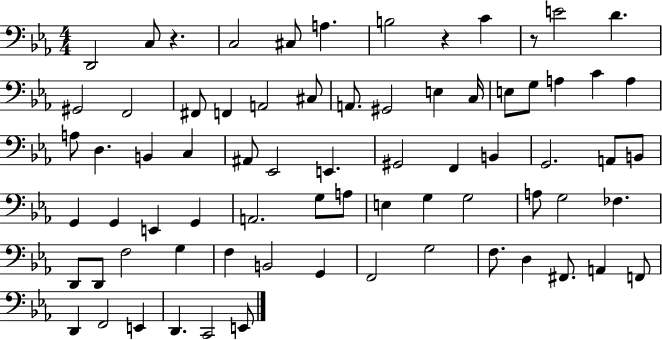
D2/h C3/e R/q. C3/h C#3/e A3/q. B3/h R/q C4/q R/e E4/h D4/q. G#2/h F2/h F#2/e F2/q A2/h C#3/e A2/e. G#2/h E3/q C3/s E3/e G3/e A3/q C4/q A3/q A3/e D3/q. B2/q C3/q A#2/e Eb2/h E2/q. G#2/h F2/q B2/q G2/h. A2/e B2/e G2/q G2/q E2/q G2/q A2/h. G3/e A3/e E3/q G3/q G3/h A3/e G3/h Fb3/q. D2/e D2/e F3/h G3/q F3/q B2/h G2/q F2/h G3/h F3/e. D3/q F#2/e. A2/q F2/e D2/q F2/h E2/q D2/q. C2/h E2/e